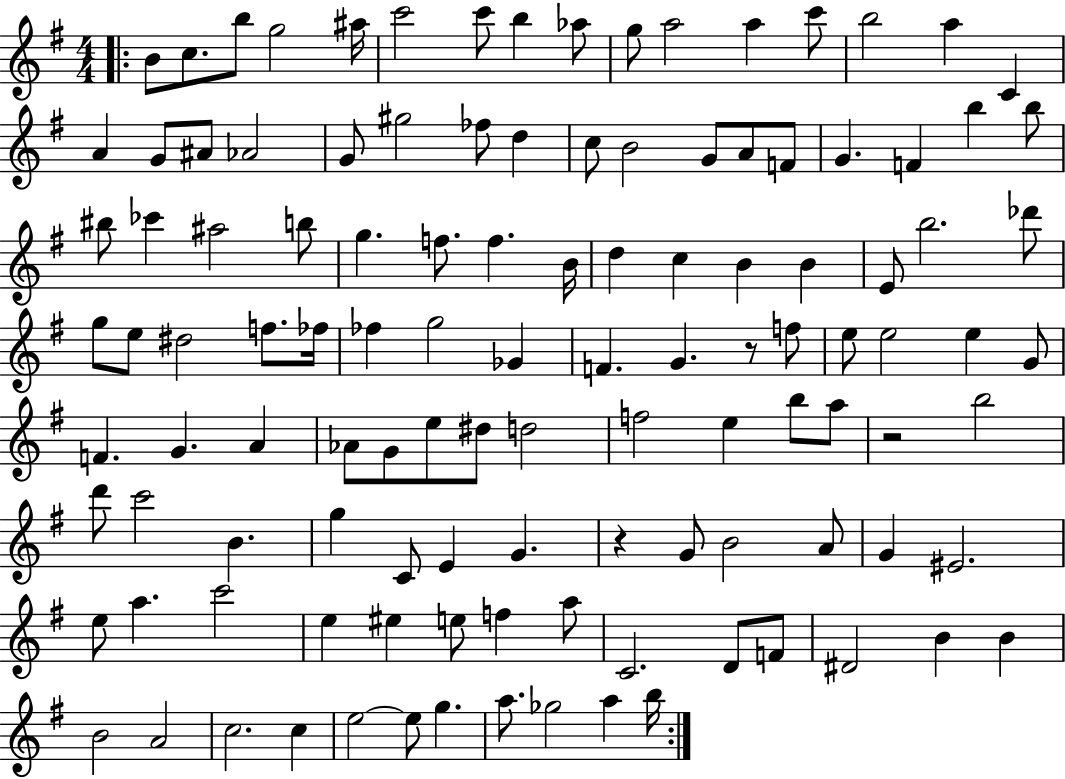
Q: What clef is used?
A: treble